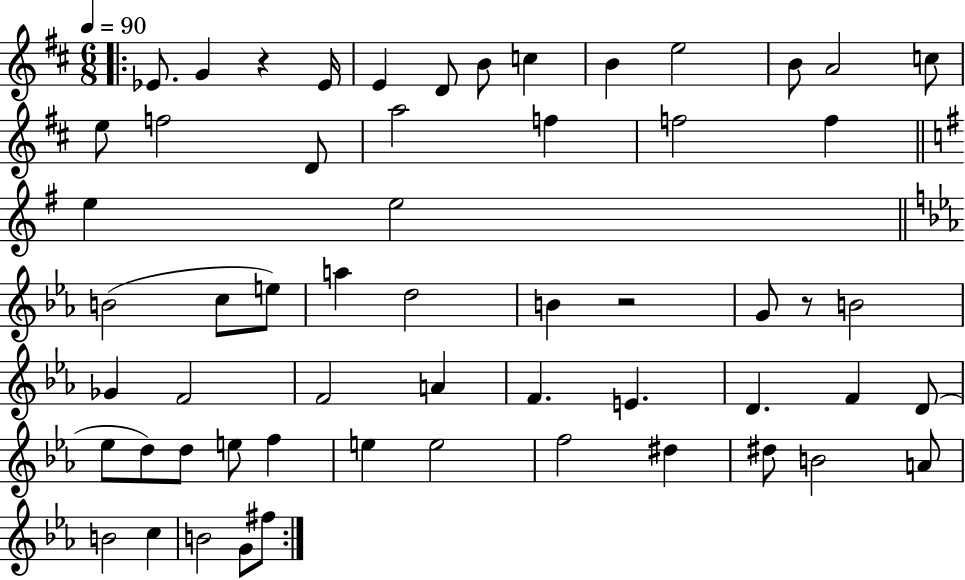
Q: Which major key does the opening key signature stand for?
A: D major